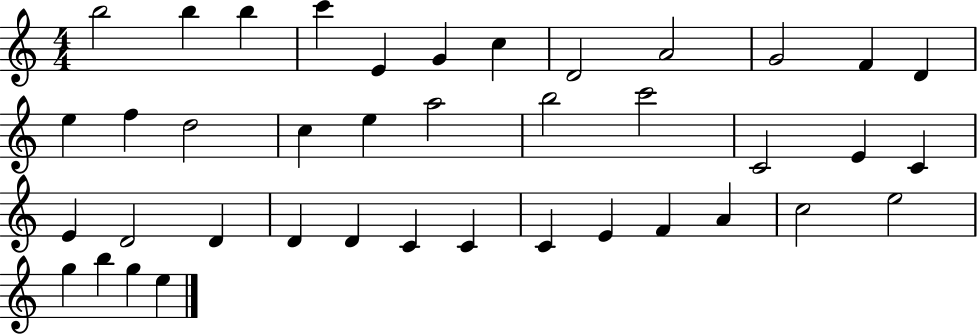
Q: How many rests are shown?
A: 0